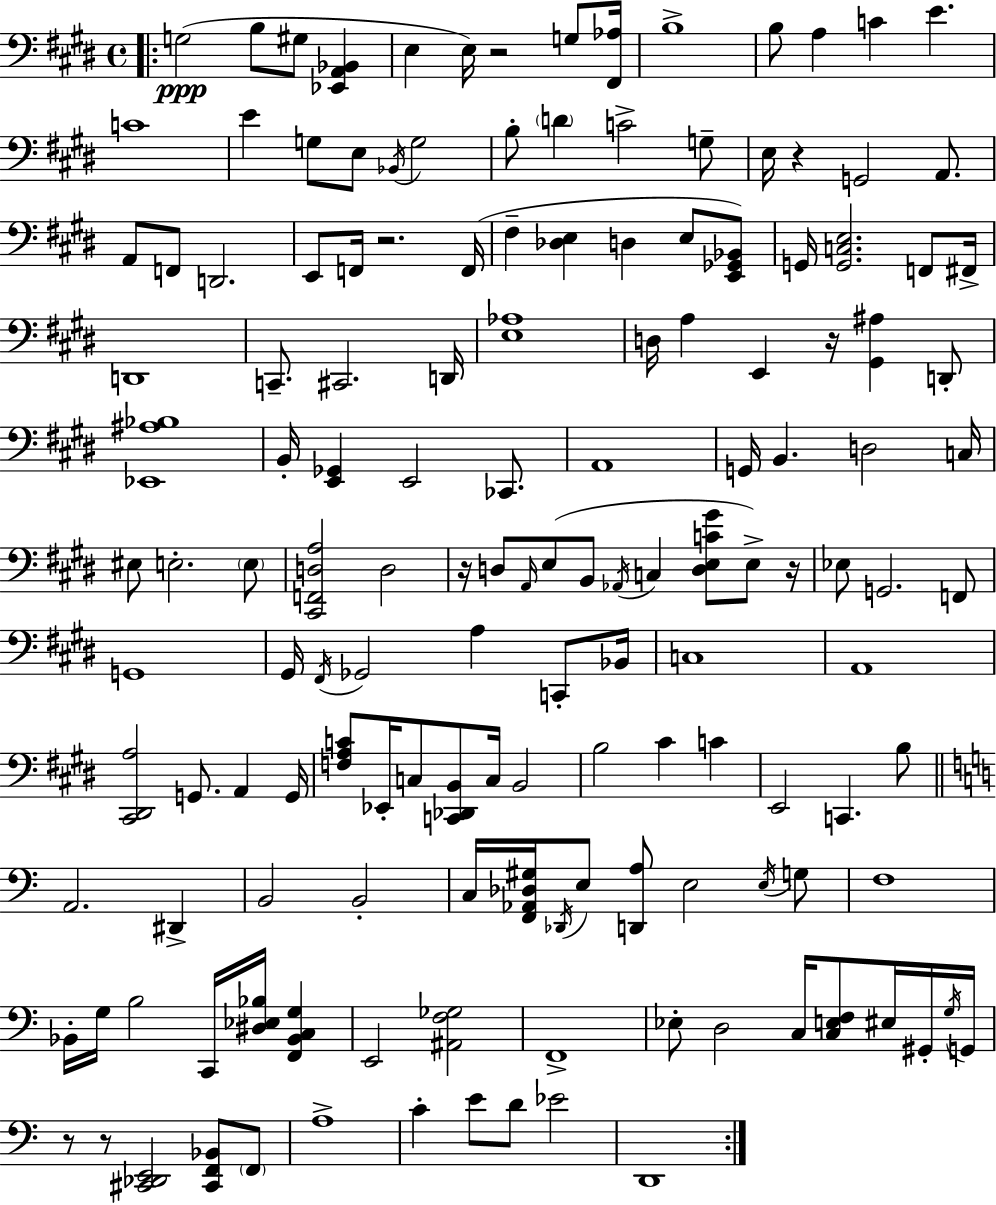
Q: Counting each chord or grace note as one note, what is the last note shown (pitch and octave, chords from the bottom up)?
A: D2